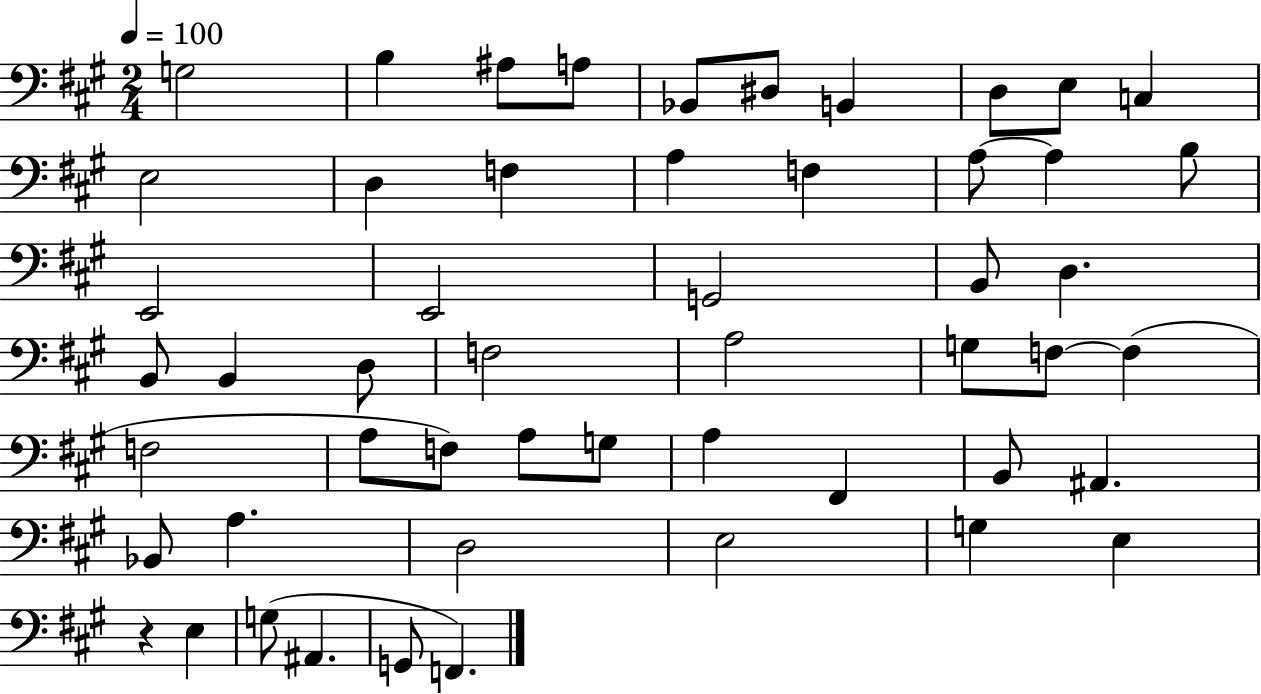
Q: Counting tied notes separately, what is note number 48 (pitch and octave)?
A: G3